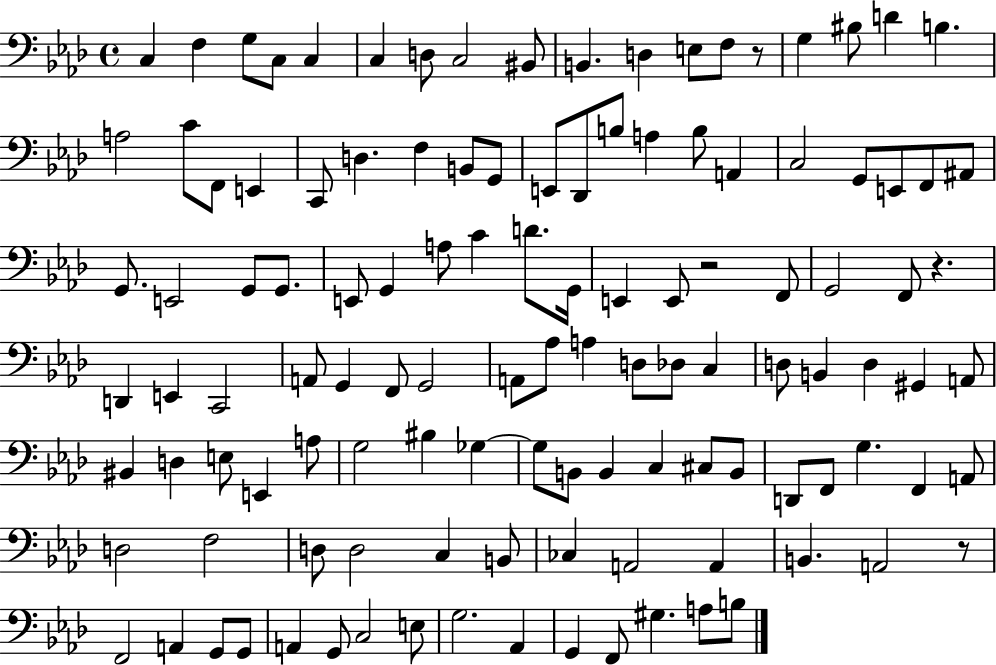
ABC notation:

X:1
T:
M:C
L:1/8
K:Ab clef=bass
C,2 F,2 G, C, C,2 | C,2 =D, C,4 ^B,, | =B,,3 =D,2 =E, F, z | G,2 ^B, =D2 =B,3 |
=A,4 C F,, =E,,2 | C,, =D,3 F,2 =B,, G,, | =E,, D,, =B, =A,2 =B, =A,,2 | C,4 G,, =E,, F,, ^A,, |
G,,3/2 =E,,4 G,, G,,3/2 | =E,, G,,2 =A, C2 =D3/2 G,,/2 | =E,,2 =E,, z4 F,, | G,,4 F,, z3 |
=D,,2 =E,,2 C,,4 | =A,, G,,2 F,, G,,4 | =A,, _A, =A,2 =D, _D, C,2 | =D, =B,,2 =D,2 ^G,,2 =A,, |
^B,,2 =D,2 =E, =E,,2 =A, | G,4 ^B,2 _G,2- | _G, =B,, =B,,2 C,2 ^C, =B,, | =D,, F,, G,3 F,,2 =A,, |
=D,4 F,4 | =D, =D,4 C,2 =B,, | _C,2 =A,,4 =A,,2 | =B,,3 =A,,4 z |
F,,4 =A,,2 G,, G,, | =A,,2 G,, C,4 =E, | G,6 A,,2 | G,,2 F,, ^G,3 =A, =B, |]